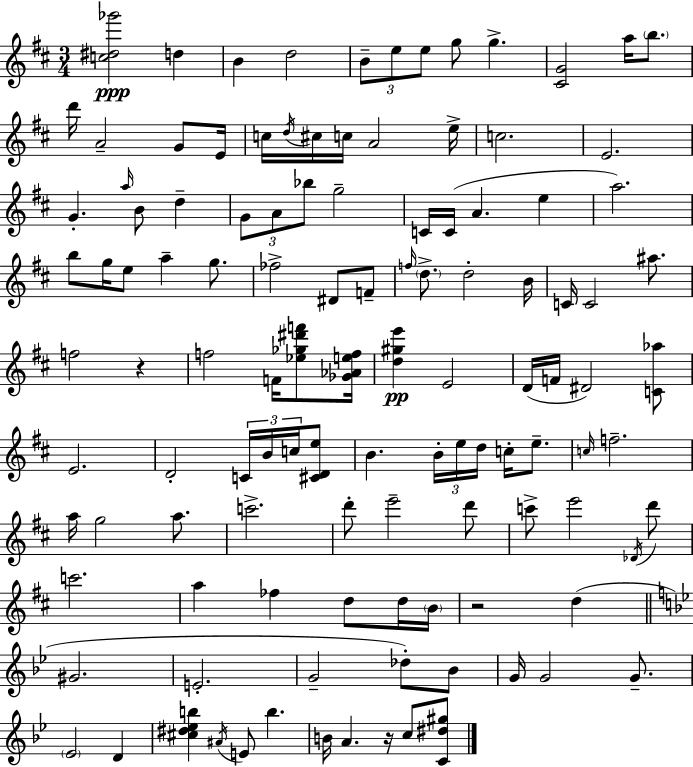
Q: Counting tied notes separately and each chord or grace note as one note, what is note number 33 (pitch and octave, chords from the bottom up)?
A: C4